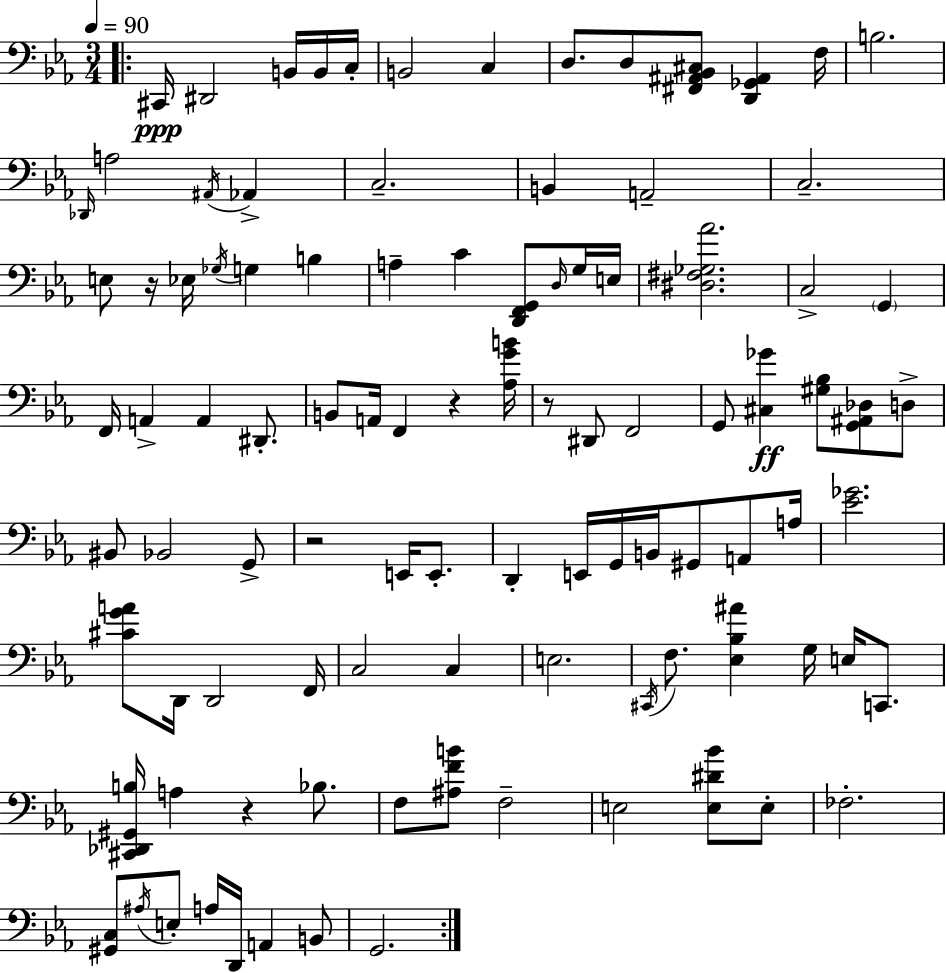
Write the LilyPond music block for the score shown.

{
  \clef bass
  \numericTimeSignature
  \time 3/4
  \key c \minor
  \tempo 4 = 90
  \repeat volta 2 { \bar ".|:" cis,16\ppp dis,2 b,16 b,16 c16-. | b,2 c4 | d8. d8 <fis, ais, bes, cis>8 <d, ges, ais,>4 f16 | b2. | \break \grace { des,16 } a2 \acciaccatura { ais,16 } aes,4-> | c2.-- | b,4 a,2-- | c2.-- | \break e8 r16 ees16 \acciaccatura { ges16 } g4 b4 | a4-- c'4 <d, f, g,>8 \grace { d16 } g16 e16 | <dis fis ges aes'>2. | c2-> \parenthesize g,4 | \break f,16 a,4-> a,4 dis,8.-. | b,8 a,16 f,4 r4 <aes g' b'>16 | r8 dis,8 f,2 | g,8 <cis ges'>4\ff <gis bes>8 <g, ais, des>8 d8-> | \break bis,8 bes,2 g,8-> | r2 e,16 e,8.-. | d,4-. e,16 g,16 b,16 gis,8 a,8 a16 | <ees' ges'>2. | \break <cis' g' a'>8 d,16 d,2 f,16 | c2 c4 | e2. | \acciaccatura { cis,16 } f8. <ees bes ais'>4 g16 e16 c,8. | \break <cis, des, gis, b>16 a4 r4 bes8. | f8 <ais f' b'>8 f2-- | e2 <e dis' bes'>8 e8-. | fes2.-. | \break <gis, c>8 \acciaccatura { ais16 } e8-. a16 d,16 a,4 b,8 | g,2. | }
}